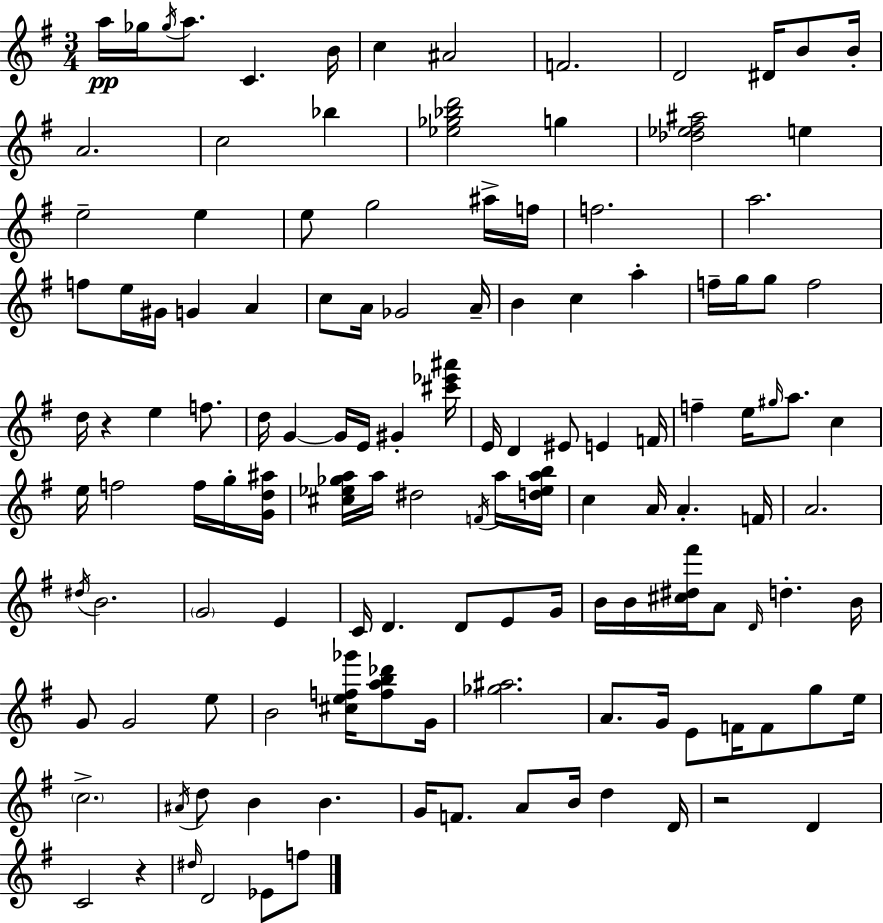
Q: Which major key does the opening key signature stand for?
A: G major